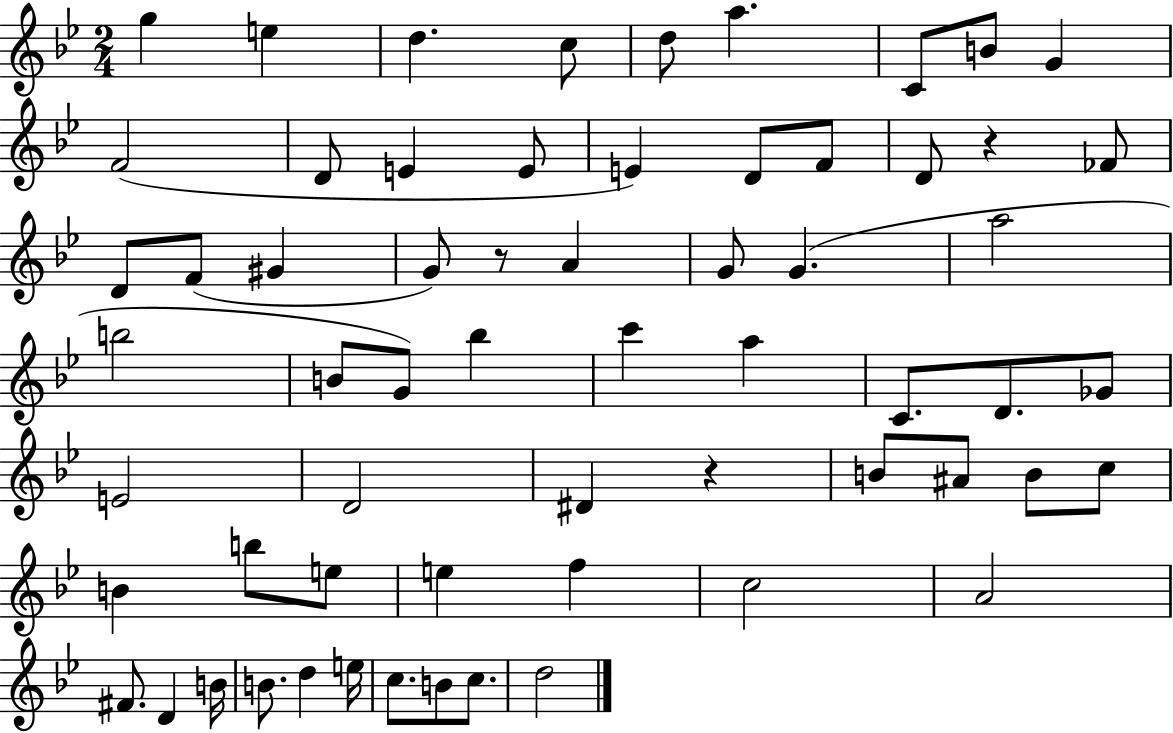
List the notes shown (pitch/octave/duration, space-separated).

G5/q E5/q D5/q. C5/e D5/e A5/q. C4/e B4/e G4/q F4/h D4/e E4/q E4/e E4/q D4/e F4/e D4/e R/q Fb4/e D4/e F4/e G#4/q G4/e R/e A4/q G4/e G4/q. A5/h B5/h B4/e G4/e Bb5/q C6/q A5/q C4/e. D4/e. Gb4/e E4/h D4/h D#4/q R/q B4/e A#4/e B4/e C5/e B4/q B5/e E5/e E5/q F5/q C5/h A4/h F#4/e. D4/q B4/s B4/e. D5/q E5/s C5/e. B4/e C5/e. D5/h